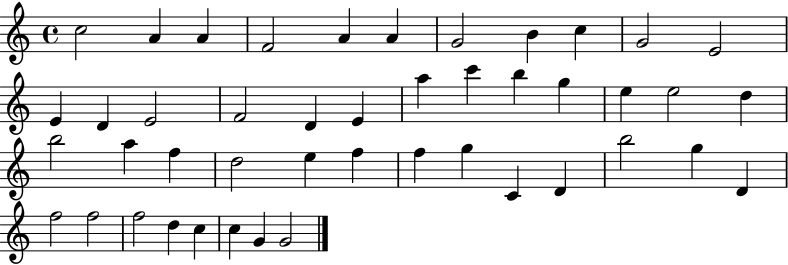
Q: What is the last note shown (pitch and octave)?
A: G4